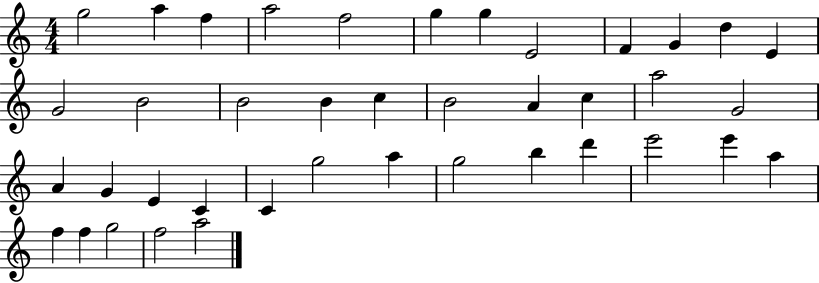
X:1
T:
M:4/4
L:1/8
K:C
g4 a2 f2 | a4 f4 | g2 g2 E4 | F2 G2 d2 E2 |
G4 B4 | B4 B2 c2 | B4 A2 c2 | a4 G4 |
A2 G2 E2 C2 | C2 g4 a2 | g4 b2 d'2 | e'4 e'2 a2 |
f2 f2 g4 | f4 a4 |]